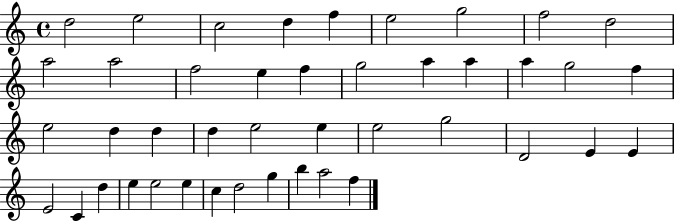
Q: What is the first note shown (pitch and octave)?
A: D5